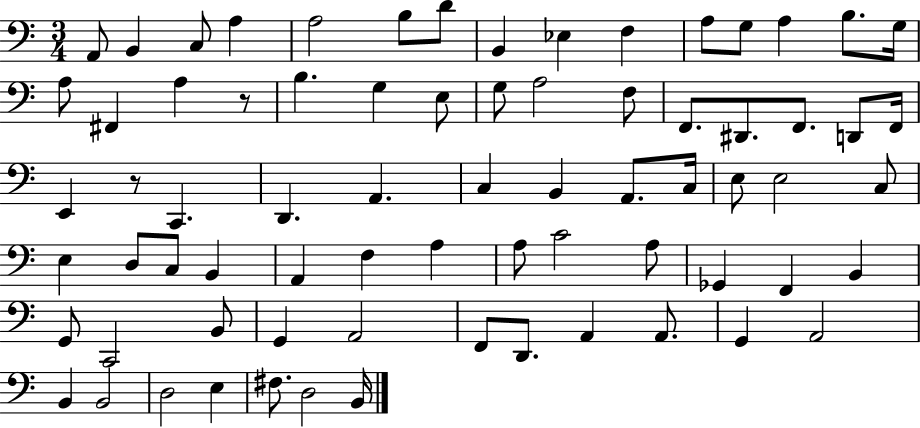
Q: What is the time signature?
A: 3/4